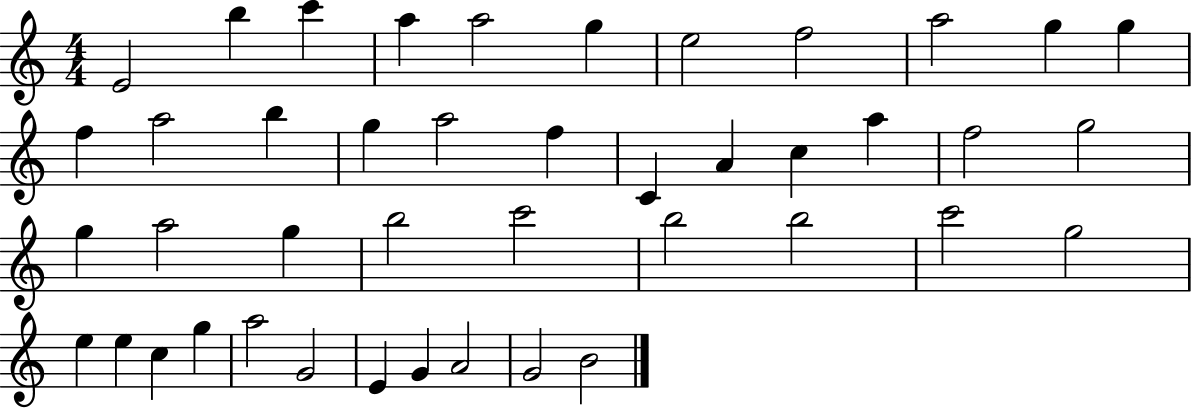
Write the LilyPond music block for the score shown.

{
  \clef treble
  \numericTimeSignature
  \time 4/4
  \key c \major
  e'2 b''4 c'''4 | a''4 a''2 g''4 | e''2 f''2 | a''2 g''4 g''4 | \break f''4 a''2 b''4 | g''4 a''2 f''4 | c'4 a'4 c''4 a''4 | f''2 g''2 | \break g''4 a''2 g''4 | b''2 c'''2 | b''2 b''2 | c'''2 g''2 | \break e''4 e''4 c''4 g''4 | a''2 g'2 | e'4 g'4 a'2 | g'2 b'2 | \break \bar "|."
}